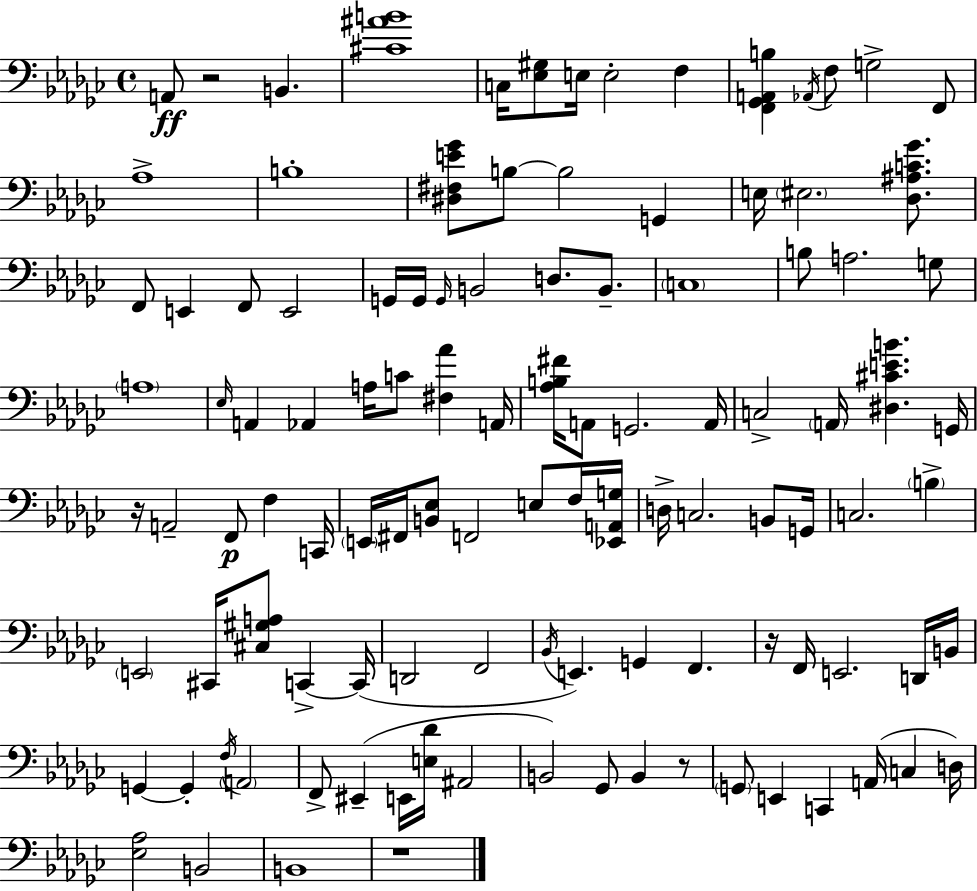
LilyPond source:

{
  \clef bass
  \time 4/4
  \defaultTimeSignature
  \key ees \minor
  a,8\ff r2 b,4. | <cis' ais' b'>1 | c16 <ees gis>8 e16 e2-. f4 | <f, ges, a, b>4 \acciaccatura { aes,16 } f8 g2-> f,8 | \break aes1-> | b1-. | <dis fis e' ges'>8 b8~ b2 g,4 | e16 \parenthesize eis2. <des ais c' ges'>8. | \break f,8 e,4 f,8 e,2 | g,16 g,16 \grace { g,16 } b,2 d8. b,8.-- | \parenthesize c1 | b8 a2. g8 | \break \parenthesize a1 | \grace { ees16 } a,4 aes,4 a16 c'8 <fis aes'>4 a,16 | <aes b fis'>16 a,8 g,2. a,16 | c2-> \parenthesize a,16 <dis cis' e' b'>4. g,16 | \break r16 a,2-- f,8\p f4 c,16 | \parenthesize e,16 fis,16 <b, ees>8 f,2 e8 f16 <ees, a, g>16 | d16-> c2. b,8 g,16 | c2. \parenthesize b4-> | \break \parenthesize e,2 cis,16 <cis gis a>8 c,4->~ c,16( | d,2 f,2 | \acciaccatura { bes,16 } e,4.) g,4 f,4. | r16 f,16 e,2. d,16 b,16 | \break g,4~ g,4-. \acciaccatura { f16 } \parenthesize a,2 | f,8-> eis,4--( e,16 <e des'>16 ais,2 | b,2) ges,8 b,4 r8 | \parenthesize g,8 e,4 c,4 a,16( c4 d16) | \break <ees aes>2 b,2 | b,1 | r1 | \bar "|."
}